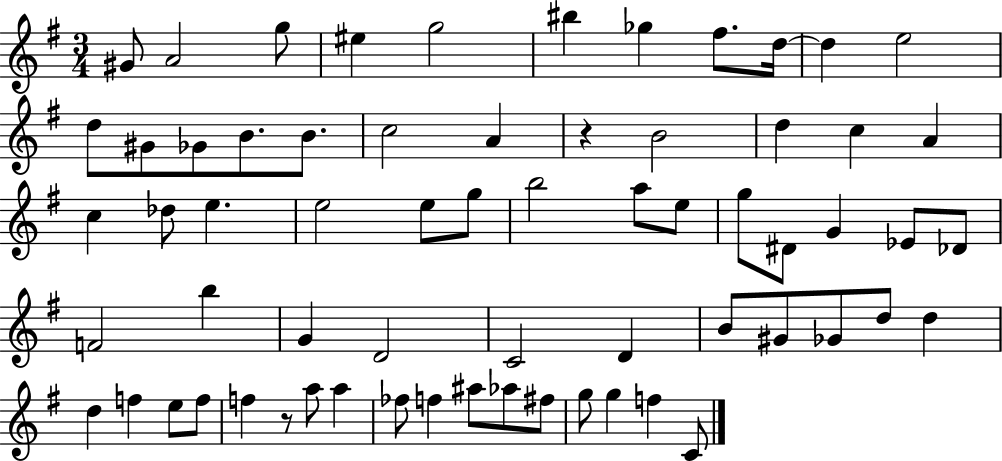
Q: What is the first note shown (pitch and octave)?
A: G#4